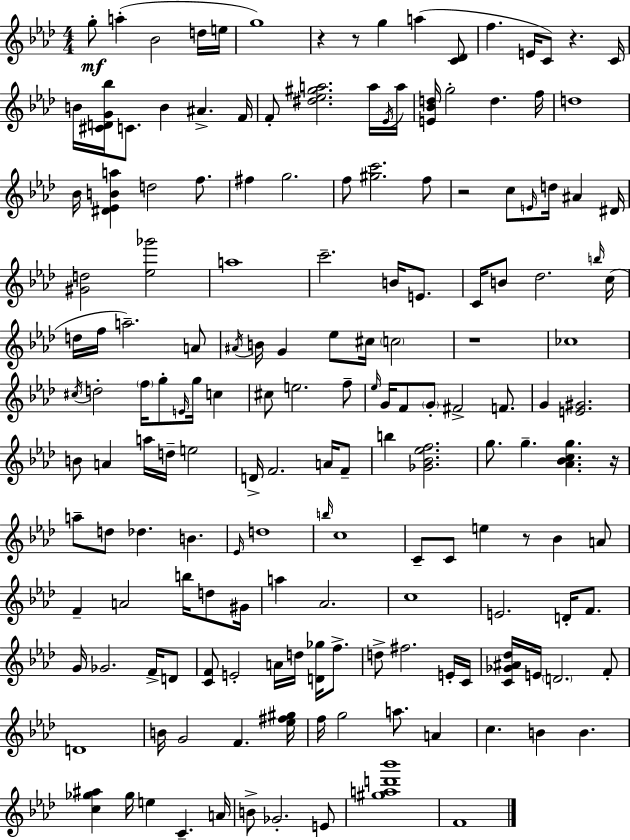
{
  \clef treble
  \numericTimeSignature
  \time 4/4
  \key f \minor
  g''8-.\mf a''4-.( bes'2 d''16 e''16 | g''1) | r4 r8 g''4 a''4( <c' des'>8 | f''4. e'16 c'8) r4. c'16 | \break b'16 <cis' d' g' bes''>16 c'8. b'4 ais'4.-> f'16 | f'8-. <dis'' ees'' gis'' a''>2. a''16 \acciaccatura { ees'16 } a''16 | <e' bes' d''>16 g''2-. d''4. f''16 | d''1 | \break bes'16 <dis' ees' b' a''>4 d''2 f''8. | fis''4 g''2. | f''8 <gis'' c'''>2. f''8 | r2 c''8 \grace { e'16 } d''16 ais'4 dis'16 | \break <gis' d''>2 <ees'' ges'''>2 | a''1 | c'''2.-- b'16 e'8. | c'16 b'8 des''2. \grace { b''16 } c''16( | \break d''16 f''16 a''2.--) a'8 | \acciaccatura { ais'16 } b'16 g'4 ees''8 cis''16 \parenthesize c''2 | r1 | ces''1 | \break \acciaccatura { cis''16 } d''2-. \parenthesize f''16 g''8-. \grace { e'16 } g''16 c''4 | cis''8 e''2. f''8-- | \grace { ees''16 } g'16 f'8 \parenthesize g'8-. fis'2-> f'8. | g'4 <e' gis'>2. | \break b'8 a'4 a''16 d''16-- e''2 | d'16-> f'2. a'16 f'8-- | b''4 <ges' bes' ees'' f''>2. | g''8. g''4.-- <aes' bes' c'' g''>4. r16 | \break a''8-- d''8 des''4. b'4. | \grace { ees'16 } d''1 | \grace { b''16 } c''1 | c'8-- c'8 e''4 r8 bes'4 a'8 | \break f'4-- a'2 b''16 d''8 gis'16 | a''4 aes'2. | c''1 | e'2. d'16-. f'8. | \break g'16 ges'2. f'16-> d'8 | <c' f'>8 e'2-. a'16 d''16 <d' ges''>16 f''8.-> | d''8-> fis''2. e'16-. c'16 | <c' ges' ais' des''>16 e'16 \parenthesize d'2. f'8-. | \break d'1 | b'16 g'2 f'4. <ees'' fis'' gis''>16 | f''16 g''2 a''8. a'4 | c''4. b'4 b'4. | \break <c'' ges'' ais''>4 ges''16 e''4 c'4.-- a'16 | b'8-> ges'2.-. e'8 | <gis'' a'' d''' bes'''>1 | f'1 | \break \bar "|."
}